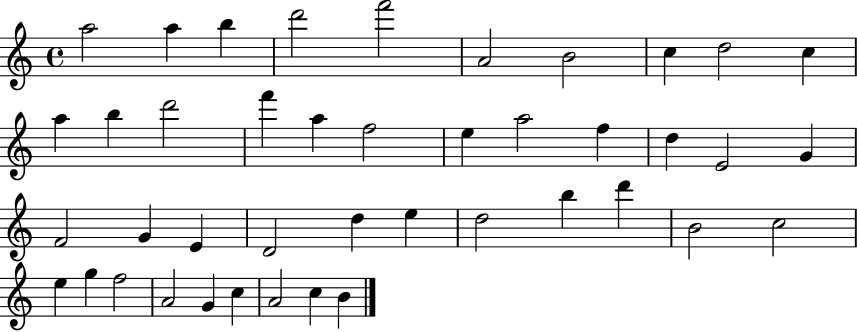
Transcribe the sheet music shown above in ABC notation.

X:1
T:
M:C
L:1/8
K:C
a4 a2 b2 | d'4 f'4 | A4 B4 | c2 d4 c2 |
a2 b2 d'4 | f'2 a2 f4 | e2 a4 f2 | d2 E4 G2 |
F4 G2 E2 | D4 d2 e2 | d4 b2 d'2 | B4 c4 |
e2 g2 f4 | A4 G2 c2 | A4 c2 B2 |]